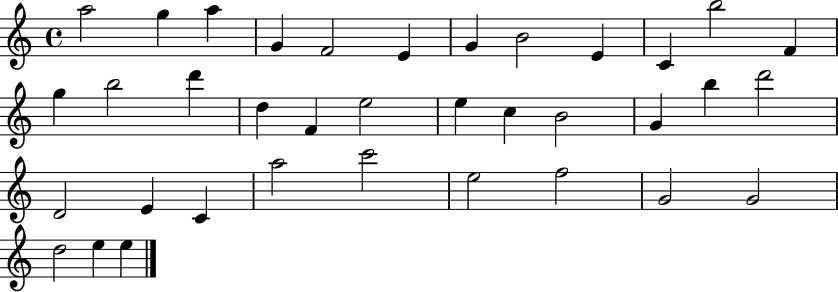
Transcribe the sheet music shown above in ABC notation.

X:1
T:
M:C
L:1/8
K:C
a4 g2 a2 | G2 F4 E2 | G2 B4 E2 | C2 b4 F2 |
g2 b4 d'2 | d2 F2 e4 | e2 c2 B4 | G2 b2 d'4 |
D4 E2 C2 | a4 c'4 | e4 f4 | G4 G4 |
d4 e2 e2 |]